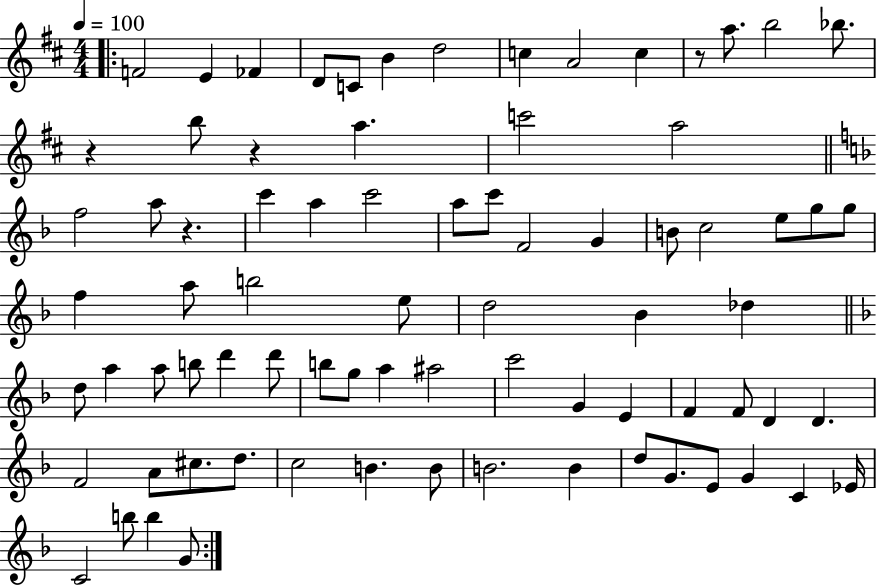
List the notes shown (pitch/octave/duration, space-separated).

F4/h E4/q Fb4/q D4/e C4/e B4/q D5/h C5/q A4/h C5/q R/e A5/e. B5/h Bb5/e. R/q B5/e R/q A5/q. C6/h A5/h F5/h A5/e R/q. C6/q A5/q C6/h A5/e C6/e F4/h G4/q B4/e C5/h E5/e G5/e G5/e F5/q A5/e B5/h E5/e D5/h Bb4/q Db5/q D5/e A5/q A5/e B5/e D6/q D6/e B5/e G5/e A5/q A#5/h C6/h G4/q E4/q F4/q F4/e D4/q D4/q. F4/h A4/e C#5/e. D5/e. C5/h B4/q. B4/e B4/h. B4/q D5/e G4/e. E4/e G4/q C4/q Eb4/s C4/h B5/e B5/q G4/e